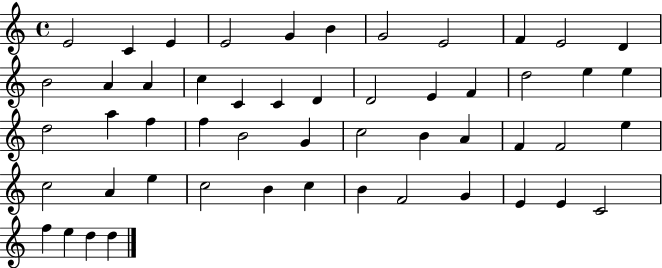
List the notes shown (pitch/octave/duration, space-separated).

E4/h C4/q E4/q E4/h G4/q B4/q G4/h E4/h F4/q E4/h D4/q B4/h A4/q A4/q C5/q C4/q C4/q D4/q D4/h E4/q F4/q D5/h E5/q E5/q D5/h A5/q F5/q F5/q B4/h G4/q C5/h B4/q A4/q F4/q F4/h E5/q C5/h A4/q E5/q C5/h B4/q C5/q B4/q F4/h G4/q E4/q E4/q C4/h F5/q E5/q D5/q D5/q